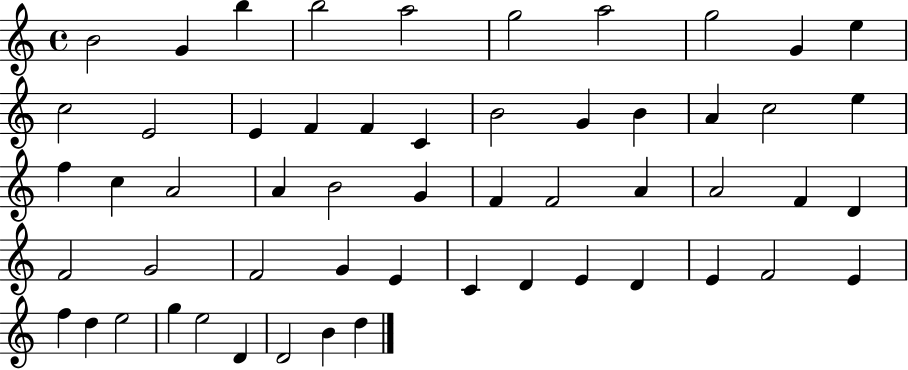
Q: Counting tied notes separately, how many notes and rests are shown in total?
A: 55